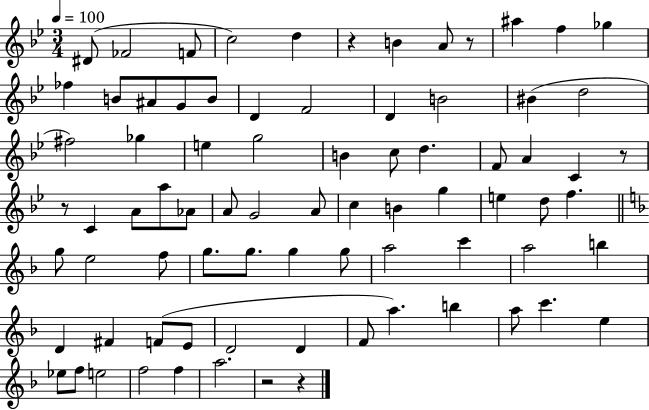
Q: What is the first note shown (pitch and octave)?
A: D#4